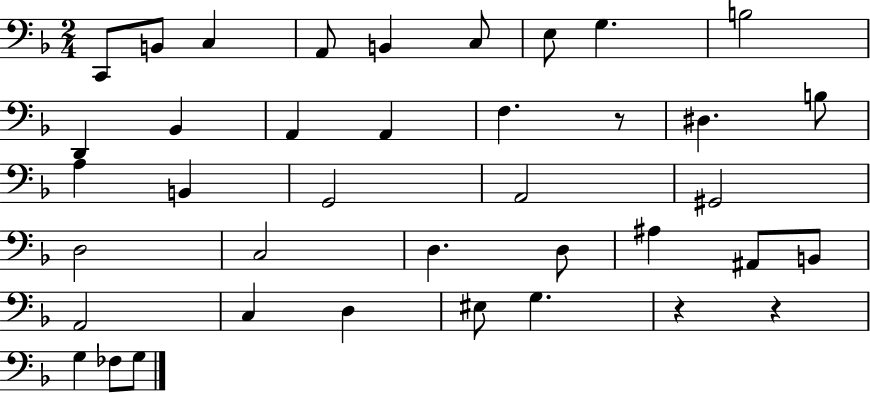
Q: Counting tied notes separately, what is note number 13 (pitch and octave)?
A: A2